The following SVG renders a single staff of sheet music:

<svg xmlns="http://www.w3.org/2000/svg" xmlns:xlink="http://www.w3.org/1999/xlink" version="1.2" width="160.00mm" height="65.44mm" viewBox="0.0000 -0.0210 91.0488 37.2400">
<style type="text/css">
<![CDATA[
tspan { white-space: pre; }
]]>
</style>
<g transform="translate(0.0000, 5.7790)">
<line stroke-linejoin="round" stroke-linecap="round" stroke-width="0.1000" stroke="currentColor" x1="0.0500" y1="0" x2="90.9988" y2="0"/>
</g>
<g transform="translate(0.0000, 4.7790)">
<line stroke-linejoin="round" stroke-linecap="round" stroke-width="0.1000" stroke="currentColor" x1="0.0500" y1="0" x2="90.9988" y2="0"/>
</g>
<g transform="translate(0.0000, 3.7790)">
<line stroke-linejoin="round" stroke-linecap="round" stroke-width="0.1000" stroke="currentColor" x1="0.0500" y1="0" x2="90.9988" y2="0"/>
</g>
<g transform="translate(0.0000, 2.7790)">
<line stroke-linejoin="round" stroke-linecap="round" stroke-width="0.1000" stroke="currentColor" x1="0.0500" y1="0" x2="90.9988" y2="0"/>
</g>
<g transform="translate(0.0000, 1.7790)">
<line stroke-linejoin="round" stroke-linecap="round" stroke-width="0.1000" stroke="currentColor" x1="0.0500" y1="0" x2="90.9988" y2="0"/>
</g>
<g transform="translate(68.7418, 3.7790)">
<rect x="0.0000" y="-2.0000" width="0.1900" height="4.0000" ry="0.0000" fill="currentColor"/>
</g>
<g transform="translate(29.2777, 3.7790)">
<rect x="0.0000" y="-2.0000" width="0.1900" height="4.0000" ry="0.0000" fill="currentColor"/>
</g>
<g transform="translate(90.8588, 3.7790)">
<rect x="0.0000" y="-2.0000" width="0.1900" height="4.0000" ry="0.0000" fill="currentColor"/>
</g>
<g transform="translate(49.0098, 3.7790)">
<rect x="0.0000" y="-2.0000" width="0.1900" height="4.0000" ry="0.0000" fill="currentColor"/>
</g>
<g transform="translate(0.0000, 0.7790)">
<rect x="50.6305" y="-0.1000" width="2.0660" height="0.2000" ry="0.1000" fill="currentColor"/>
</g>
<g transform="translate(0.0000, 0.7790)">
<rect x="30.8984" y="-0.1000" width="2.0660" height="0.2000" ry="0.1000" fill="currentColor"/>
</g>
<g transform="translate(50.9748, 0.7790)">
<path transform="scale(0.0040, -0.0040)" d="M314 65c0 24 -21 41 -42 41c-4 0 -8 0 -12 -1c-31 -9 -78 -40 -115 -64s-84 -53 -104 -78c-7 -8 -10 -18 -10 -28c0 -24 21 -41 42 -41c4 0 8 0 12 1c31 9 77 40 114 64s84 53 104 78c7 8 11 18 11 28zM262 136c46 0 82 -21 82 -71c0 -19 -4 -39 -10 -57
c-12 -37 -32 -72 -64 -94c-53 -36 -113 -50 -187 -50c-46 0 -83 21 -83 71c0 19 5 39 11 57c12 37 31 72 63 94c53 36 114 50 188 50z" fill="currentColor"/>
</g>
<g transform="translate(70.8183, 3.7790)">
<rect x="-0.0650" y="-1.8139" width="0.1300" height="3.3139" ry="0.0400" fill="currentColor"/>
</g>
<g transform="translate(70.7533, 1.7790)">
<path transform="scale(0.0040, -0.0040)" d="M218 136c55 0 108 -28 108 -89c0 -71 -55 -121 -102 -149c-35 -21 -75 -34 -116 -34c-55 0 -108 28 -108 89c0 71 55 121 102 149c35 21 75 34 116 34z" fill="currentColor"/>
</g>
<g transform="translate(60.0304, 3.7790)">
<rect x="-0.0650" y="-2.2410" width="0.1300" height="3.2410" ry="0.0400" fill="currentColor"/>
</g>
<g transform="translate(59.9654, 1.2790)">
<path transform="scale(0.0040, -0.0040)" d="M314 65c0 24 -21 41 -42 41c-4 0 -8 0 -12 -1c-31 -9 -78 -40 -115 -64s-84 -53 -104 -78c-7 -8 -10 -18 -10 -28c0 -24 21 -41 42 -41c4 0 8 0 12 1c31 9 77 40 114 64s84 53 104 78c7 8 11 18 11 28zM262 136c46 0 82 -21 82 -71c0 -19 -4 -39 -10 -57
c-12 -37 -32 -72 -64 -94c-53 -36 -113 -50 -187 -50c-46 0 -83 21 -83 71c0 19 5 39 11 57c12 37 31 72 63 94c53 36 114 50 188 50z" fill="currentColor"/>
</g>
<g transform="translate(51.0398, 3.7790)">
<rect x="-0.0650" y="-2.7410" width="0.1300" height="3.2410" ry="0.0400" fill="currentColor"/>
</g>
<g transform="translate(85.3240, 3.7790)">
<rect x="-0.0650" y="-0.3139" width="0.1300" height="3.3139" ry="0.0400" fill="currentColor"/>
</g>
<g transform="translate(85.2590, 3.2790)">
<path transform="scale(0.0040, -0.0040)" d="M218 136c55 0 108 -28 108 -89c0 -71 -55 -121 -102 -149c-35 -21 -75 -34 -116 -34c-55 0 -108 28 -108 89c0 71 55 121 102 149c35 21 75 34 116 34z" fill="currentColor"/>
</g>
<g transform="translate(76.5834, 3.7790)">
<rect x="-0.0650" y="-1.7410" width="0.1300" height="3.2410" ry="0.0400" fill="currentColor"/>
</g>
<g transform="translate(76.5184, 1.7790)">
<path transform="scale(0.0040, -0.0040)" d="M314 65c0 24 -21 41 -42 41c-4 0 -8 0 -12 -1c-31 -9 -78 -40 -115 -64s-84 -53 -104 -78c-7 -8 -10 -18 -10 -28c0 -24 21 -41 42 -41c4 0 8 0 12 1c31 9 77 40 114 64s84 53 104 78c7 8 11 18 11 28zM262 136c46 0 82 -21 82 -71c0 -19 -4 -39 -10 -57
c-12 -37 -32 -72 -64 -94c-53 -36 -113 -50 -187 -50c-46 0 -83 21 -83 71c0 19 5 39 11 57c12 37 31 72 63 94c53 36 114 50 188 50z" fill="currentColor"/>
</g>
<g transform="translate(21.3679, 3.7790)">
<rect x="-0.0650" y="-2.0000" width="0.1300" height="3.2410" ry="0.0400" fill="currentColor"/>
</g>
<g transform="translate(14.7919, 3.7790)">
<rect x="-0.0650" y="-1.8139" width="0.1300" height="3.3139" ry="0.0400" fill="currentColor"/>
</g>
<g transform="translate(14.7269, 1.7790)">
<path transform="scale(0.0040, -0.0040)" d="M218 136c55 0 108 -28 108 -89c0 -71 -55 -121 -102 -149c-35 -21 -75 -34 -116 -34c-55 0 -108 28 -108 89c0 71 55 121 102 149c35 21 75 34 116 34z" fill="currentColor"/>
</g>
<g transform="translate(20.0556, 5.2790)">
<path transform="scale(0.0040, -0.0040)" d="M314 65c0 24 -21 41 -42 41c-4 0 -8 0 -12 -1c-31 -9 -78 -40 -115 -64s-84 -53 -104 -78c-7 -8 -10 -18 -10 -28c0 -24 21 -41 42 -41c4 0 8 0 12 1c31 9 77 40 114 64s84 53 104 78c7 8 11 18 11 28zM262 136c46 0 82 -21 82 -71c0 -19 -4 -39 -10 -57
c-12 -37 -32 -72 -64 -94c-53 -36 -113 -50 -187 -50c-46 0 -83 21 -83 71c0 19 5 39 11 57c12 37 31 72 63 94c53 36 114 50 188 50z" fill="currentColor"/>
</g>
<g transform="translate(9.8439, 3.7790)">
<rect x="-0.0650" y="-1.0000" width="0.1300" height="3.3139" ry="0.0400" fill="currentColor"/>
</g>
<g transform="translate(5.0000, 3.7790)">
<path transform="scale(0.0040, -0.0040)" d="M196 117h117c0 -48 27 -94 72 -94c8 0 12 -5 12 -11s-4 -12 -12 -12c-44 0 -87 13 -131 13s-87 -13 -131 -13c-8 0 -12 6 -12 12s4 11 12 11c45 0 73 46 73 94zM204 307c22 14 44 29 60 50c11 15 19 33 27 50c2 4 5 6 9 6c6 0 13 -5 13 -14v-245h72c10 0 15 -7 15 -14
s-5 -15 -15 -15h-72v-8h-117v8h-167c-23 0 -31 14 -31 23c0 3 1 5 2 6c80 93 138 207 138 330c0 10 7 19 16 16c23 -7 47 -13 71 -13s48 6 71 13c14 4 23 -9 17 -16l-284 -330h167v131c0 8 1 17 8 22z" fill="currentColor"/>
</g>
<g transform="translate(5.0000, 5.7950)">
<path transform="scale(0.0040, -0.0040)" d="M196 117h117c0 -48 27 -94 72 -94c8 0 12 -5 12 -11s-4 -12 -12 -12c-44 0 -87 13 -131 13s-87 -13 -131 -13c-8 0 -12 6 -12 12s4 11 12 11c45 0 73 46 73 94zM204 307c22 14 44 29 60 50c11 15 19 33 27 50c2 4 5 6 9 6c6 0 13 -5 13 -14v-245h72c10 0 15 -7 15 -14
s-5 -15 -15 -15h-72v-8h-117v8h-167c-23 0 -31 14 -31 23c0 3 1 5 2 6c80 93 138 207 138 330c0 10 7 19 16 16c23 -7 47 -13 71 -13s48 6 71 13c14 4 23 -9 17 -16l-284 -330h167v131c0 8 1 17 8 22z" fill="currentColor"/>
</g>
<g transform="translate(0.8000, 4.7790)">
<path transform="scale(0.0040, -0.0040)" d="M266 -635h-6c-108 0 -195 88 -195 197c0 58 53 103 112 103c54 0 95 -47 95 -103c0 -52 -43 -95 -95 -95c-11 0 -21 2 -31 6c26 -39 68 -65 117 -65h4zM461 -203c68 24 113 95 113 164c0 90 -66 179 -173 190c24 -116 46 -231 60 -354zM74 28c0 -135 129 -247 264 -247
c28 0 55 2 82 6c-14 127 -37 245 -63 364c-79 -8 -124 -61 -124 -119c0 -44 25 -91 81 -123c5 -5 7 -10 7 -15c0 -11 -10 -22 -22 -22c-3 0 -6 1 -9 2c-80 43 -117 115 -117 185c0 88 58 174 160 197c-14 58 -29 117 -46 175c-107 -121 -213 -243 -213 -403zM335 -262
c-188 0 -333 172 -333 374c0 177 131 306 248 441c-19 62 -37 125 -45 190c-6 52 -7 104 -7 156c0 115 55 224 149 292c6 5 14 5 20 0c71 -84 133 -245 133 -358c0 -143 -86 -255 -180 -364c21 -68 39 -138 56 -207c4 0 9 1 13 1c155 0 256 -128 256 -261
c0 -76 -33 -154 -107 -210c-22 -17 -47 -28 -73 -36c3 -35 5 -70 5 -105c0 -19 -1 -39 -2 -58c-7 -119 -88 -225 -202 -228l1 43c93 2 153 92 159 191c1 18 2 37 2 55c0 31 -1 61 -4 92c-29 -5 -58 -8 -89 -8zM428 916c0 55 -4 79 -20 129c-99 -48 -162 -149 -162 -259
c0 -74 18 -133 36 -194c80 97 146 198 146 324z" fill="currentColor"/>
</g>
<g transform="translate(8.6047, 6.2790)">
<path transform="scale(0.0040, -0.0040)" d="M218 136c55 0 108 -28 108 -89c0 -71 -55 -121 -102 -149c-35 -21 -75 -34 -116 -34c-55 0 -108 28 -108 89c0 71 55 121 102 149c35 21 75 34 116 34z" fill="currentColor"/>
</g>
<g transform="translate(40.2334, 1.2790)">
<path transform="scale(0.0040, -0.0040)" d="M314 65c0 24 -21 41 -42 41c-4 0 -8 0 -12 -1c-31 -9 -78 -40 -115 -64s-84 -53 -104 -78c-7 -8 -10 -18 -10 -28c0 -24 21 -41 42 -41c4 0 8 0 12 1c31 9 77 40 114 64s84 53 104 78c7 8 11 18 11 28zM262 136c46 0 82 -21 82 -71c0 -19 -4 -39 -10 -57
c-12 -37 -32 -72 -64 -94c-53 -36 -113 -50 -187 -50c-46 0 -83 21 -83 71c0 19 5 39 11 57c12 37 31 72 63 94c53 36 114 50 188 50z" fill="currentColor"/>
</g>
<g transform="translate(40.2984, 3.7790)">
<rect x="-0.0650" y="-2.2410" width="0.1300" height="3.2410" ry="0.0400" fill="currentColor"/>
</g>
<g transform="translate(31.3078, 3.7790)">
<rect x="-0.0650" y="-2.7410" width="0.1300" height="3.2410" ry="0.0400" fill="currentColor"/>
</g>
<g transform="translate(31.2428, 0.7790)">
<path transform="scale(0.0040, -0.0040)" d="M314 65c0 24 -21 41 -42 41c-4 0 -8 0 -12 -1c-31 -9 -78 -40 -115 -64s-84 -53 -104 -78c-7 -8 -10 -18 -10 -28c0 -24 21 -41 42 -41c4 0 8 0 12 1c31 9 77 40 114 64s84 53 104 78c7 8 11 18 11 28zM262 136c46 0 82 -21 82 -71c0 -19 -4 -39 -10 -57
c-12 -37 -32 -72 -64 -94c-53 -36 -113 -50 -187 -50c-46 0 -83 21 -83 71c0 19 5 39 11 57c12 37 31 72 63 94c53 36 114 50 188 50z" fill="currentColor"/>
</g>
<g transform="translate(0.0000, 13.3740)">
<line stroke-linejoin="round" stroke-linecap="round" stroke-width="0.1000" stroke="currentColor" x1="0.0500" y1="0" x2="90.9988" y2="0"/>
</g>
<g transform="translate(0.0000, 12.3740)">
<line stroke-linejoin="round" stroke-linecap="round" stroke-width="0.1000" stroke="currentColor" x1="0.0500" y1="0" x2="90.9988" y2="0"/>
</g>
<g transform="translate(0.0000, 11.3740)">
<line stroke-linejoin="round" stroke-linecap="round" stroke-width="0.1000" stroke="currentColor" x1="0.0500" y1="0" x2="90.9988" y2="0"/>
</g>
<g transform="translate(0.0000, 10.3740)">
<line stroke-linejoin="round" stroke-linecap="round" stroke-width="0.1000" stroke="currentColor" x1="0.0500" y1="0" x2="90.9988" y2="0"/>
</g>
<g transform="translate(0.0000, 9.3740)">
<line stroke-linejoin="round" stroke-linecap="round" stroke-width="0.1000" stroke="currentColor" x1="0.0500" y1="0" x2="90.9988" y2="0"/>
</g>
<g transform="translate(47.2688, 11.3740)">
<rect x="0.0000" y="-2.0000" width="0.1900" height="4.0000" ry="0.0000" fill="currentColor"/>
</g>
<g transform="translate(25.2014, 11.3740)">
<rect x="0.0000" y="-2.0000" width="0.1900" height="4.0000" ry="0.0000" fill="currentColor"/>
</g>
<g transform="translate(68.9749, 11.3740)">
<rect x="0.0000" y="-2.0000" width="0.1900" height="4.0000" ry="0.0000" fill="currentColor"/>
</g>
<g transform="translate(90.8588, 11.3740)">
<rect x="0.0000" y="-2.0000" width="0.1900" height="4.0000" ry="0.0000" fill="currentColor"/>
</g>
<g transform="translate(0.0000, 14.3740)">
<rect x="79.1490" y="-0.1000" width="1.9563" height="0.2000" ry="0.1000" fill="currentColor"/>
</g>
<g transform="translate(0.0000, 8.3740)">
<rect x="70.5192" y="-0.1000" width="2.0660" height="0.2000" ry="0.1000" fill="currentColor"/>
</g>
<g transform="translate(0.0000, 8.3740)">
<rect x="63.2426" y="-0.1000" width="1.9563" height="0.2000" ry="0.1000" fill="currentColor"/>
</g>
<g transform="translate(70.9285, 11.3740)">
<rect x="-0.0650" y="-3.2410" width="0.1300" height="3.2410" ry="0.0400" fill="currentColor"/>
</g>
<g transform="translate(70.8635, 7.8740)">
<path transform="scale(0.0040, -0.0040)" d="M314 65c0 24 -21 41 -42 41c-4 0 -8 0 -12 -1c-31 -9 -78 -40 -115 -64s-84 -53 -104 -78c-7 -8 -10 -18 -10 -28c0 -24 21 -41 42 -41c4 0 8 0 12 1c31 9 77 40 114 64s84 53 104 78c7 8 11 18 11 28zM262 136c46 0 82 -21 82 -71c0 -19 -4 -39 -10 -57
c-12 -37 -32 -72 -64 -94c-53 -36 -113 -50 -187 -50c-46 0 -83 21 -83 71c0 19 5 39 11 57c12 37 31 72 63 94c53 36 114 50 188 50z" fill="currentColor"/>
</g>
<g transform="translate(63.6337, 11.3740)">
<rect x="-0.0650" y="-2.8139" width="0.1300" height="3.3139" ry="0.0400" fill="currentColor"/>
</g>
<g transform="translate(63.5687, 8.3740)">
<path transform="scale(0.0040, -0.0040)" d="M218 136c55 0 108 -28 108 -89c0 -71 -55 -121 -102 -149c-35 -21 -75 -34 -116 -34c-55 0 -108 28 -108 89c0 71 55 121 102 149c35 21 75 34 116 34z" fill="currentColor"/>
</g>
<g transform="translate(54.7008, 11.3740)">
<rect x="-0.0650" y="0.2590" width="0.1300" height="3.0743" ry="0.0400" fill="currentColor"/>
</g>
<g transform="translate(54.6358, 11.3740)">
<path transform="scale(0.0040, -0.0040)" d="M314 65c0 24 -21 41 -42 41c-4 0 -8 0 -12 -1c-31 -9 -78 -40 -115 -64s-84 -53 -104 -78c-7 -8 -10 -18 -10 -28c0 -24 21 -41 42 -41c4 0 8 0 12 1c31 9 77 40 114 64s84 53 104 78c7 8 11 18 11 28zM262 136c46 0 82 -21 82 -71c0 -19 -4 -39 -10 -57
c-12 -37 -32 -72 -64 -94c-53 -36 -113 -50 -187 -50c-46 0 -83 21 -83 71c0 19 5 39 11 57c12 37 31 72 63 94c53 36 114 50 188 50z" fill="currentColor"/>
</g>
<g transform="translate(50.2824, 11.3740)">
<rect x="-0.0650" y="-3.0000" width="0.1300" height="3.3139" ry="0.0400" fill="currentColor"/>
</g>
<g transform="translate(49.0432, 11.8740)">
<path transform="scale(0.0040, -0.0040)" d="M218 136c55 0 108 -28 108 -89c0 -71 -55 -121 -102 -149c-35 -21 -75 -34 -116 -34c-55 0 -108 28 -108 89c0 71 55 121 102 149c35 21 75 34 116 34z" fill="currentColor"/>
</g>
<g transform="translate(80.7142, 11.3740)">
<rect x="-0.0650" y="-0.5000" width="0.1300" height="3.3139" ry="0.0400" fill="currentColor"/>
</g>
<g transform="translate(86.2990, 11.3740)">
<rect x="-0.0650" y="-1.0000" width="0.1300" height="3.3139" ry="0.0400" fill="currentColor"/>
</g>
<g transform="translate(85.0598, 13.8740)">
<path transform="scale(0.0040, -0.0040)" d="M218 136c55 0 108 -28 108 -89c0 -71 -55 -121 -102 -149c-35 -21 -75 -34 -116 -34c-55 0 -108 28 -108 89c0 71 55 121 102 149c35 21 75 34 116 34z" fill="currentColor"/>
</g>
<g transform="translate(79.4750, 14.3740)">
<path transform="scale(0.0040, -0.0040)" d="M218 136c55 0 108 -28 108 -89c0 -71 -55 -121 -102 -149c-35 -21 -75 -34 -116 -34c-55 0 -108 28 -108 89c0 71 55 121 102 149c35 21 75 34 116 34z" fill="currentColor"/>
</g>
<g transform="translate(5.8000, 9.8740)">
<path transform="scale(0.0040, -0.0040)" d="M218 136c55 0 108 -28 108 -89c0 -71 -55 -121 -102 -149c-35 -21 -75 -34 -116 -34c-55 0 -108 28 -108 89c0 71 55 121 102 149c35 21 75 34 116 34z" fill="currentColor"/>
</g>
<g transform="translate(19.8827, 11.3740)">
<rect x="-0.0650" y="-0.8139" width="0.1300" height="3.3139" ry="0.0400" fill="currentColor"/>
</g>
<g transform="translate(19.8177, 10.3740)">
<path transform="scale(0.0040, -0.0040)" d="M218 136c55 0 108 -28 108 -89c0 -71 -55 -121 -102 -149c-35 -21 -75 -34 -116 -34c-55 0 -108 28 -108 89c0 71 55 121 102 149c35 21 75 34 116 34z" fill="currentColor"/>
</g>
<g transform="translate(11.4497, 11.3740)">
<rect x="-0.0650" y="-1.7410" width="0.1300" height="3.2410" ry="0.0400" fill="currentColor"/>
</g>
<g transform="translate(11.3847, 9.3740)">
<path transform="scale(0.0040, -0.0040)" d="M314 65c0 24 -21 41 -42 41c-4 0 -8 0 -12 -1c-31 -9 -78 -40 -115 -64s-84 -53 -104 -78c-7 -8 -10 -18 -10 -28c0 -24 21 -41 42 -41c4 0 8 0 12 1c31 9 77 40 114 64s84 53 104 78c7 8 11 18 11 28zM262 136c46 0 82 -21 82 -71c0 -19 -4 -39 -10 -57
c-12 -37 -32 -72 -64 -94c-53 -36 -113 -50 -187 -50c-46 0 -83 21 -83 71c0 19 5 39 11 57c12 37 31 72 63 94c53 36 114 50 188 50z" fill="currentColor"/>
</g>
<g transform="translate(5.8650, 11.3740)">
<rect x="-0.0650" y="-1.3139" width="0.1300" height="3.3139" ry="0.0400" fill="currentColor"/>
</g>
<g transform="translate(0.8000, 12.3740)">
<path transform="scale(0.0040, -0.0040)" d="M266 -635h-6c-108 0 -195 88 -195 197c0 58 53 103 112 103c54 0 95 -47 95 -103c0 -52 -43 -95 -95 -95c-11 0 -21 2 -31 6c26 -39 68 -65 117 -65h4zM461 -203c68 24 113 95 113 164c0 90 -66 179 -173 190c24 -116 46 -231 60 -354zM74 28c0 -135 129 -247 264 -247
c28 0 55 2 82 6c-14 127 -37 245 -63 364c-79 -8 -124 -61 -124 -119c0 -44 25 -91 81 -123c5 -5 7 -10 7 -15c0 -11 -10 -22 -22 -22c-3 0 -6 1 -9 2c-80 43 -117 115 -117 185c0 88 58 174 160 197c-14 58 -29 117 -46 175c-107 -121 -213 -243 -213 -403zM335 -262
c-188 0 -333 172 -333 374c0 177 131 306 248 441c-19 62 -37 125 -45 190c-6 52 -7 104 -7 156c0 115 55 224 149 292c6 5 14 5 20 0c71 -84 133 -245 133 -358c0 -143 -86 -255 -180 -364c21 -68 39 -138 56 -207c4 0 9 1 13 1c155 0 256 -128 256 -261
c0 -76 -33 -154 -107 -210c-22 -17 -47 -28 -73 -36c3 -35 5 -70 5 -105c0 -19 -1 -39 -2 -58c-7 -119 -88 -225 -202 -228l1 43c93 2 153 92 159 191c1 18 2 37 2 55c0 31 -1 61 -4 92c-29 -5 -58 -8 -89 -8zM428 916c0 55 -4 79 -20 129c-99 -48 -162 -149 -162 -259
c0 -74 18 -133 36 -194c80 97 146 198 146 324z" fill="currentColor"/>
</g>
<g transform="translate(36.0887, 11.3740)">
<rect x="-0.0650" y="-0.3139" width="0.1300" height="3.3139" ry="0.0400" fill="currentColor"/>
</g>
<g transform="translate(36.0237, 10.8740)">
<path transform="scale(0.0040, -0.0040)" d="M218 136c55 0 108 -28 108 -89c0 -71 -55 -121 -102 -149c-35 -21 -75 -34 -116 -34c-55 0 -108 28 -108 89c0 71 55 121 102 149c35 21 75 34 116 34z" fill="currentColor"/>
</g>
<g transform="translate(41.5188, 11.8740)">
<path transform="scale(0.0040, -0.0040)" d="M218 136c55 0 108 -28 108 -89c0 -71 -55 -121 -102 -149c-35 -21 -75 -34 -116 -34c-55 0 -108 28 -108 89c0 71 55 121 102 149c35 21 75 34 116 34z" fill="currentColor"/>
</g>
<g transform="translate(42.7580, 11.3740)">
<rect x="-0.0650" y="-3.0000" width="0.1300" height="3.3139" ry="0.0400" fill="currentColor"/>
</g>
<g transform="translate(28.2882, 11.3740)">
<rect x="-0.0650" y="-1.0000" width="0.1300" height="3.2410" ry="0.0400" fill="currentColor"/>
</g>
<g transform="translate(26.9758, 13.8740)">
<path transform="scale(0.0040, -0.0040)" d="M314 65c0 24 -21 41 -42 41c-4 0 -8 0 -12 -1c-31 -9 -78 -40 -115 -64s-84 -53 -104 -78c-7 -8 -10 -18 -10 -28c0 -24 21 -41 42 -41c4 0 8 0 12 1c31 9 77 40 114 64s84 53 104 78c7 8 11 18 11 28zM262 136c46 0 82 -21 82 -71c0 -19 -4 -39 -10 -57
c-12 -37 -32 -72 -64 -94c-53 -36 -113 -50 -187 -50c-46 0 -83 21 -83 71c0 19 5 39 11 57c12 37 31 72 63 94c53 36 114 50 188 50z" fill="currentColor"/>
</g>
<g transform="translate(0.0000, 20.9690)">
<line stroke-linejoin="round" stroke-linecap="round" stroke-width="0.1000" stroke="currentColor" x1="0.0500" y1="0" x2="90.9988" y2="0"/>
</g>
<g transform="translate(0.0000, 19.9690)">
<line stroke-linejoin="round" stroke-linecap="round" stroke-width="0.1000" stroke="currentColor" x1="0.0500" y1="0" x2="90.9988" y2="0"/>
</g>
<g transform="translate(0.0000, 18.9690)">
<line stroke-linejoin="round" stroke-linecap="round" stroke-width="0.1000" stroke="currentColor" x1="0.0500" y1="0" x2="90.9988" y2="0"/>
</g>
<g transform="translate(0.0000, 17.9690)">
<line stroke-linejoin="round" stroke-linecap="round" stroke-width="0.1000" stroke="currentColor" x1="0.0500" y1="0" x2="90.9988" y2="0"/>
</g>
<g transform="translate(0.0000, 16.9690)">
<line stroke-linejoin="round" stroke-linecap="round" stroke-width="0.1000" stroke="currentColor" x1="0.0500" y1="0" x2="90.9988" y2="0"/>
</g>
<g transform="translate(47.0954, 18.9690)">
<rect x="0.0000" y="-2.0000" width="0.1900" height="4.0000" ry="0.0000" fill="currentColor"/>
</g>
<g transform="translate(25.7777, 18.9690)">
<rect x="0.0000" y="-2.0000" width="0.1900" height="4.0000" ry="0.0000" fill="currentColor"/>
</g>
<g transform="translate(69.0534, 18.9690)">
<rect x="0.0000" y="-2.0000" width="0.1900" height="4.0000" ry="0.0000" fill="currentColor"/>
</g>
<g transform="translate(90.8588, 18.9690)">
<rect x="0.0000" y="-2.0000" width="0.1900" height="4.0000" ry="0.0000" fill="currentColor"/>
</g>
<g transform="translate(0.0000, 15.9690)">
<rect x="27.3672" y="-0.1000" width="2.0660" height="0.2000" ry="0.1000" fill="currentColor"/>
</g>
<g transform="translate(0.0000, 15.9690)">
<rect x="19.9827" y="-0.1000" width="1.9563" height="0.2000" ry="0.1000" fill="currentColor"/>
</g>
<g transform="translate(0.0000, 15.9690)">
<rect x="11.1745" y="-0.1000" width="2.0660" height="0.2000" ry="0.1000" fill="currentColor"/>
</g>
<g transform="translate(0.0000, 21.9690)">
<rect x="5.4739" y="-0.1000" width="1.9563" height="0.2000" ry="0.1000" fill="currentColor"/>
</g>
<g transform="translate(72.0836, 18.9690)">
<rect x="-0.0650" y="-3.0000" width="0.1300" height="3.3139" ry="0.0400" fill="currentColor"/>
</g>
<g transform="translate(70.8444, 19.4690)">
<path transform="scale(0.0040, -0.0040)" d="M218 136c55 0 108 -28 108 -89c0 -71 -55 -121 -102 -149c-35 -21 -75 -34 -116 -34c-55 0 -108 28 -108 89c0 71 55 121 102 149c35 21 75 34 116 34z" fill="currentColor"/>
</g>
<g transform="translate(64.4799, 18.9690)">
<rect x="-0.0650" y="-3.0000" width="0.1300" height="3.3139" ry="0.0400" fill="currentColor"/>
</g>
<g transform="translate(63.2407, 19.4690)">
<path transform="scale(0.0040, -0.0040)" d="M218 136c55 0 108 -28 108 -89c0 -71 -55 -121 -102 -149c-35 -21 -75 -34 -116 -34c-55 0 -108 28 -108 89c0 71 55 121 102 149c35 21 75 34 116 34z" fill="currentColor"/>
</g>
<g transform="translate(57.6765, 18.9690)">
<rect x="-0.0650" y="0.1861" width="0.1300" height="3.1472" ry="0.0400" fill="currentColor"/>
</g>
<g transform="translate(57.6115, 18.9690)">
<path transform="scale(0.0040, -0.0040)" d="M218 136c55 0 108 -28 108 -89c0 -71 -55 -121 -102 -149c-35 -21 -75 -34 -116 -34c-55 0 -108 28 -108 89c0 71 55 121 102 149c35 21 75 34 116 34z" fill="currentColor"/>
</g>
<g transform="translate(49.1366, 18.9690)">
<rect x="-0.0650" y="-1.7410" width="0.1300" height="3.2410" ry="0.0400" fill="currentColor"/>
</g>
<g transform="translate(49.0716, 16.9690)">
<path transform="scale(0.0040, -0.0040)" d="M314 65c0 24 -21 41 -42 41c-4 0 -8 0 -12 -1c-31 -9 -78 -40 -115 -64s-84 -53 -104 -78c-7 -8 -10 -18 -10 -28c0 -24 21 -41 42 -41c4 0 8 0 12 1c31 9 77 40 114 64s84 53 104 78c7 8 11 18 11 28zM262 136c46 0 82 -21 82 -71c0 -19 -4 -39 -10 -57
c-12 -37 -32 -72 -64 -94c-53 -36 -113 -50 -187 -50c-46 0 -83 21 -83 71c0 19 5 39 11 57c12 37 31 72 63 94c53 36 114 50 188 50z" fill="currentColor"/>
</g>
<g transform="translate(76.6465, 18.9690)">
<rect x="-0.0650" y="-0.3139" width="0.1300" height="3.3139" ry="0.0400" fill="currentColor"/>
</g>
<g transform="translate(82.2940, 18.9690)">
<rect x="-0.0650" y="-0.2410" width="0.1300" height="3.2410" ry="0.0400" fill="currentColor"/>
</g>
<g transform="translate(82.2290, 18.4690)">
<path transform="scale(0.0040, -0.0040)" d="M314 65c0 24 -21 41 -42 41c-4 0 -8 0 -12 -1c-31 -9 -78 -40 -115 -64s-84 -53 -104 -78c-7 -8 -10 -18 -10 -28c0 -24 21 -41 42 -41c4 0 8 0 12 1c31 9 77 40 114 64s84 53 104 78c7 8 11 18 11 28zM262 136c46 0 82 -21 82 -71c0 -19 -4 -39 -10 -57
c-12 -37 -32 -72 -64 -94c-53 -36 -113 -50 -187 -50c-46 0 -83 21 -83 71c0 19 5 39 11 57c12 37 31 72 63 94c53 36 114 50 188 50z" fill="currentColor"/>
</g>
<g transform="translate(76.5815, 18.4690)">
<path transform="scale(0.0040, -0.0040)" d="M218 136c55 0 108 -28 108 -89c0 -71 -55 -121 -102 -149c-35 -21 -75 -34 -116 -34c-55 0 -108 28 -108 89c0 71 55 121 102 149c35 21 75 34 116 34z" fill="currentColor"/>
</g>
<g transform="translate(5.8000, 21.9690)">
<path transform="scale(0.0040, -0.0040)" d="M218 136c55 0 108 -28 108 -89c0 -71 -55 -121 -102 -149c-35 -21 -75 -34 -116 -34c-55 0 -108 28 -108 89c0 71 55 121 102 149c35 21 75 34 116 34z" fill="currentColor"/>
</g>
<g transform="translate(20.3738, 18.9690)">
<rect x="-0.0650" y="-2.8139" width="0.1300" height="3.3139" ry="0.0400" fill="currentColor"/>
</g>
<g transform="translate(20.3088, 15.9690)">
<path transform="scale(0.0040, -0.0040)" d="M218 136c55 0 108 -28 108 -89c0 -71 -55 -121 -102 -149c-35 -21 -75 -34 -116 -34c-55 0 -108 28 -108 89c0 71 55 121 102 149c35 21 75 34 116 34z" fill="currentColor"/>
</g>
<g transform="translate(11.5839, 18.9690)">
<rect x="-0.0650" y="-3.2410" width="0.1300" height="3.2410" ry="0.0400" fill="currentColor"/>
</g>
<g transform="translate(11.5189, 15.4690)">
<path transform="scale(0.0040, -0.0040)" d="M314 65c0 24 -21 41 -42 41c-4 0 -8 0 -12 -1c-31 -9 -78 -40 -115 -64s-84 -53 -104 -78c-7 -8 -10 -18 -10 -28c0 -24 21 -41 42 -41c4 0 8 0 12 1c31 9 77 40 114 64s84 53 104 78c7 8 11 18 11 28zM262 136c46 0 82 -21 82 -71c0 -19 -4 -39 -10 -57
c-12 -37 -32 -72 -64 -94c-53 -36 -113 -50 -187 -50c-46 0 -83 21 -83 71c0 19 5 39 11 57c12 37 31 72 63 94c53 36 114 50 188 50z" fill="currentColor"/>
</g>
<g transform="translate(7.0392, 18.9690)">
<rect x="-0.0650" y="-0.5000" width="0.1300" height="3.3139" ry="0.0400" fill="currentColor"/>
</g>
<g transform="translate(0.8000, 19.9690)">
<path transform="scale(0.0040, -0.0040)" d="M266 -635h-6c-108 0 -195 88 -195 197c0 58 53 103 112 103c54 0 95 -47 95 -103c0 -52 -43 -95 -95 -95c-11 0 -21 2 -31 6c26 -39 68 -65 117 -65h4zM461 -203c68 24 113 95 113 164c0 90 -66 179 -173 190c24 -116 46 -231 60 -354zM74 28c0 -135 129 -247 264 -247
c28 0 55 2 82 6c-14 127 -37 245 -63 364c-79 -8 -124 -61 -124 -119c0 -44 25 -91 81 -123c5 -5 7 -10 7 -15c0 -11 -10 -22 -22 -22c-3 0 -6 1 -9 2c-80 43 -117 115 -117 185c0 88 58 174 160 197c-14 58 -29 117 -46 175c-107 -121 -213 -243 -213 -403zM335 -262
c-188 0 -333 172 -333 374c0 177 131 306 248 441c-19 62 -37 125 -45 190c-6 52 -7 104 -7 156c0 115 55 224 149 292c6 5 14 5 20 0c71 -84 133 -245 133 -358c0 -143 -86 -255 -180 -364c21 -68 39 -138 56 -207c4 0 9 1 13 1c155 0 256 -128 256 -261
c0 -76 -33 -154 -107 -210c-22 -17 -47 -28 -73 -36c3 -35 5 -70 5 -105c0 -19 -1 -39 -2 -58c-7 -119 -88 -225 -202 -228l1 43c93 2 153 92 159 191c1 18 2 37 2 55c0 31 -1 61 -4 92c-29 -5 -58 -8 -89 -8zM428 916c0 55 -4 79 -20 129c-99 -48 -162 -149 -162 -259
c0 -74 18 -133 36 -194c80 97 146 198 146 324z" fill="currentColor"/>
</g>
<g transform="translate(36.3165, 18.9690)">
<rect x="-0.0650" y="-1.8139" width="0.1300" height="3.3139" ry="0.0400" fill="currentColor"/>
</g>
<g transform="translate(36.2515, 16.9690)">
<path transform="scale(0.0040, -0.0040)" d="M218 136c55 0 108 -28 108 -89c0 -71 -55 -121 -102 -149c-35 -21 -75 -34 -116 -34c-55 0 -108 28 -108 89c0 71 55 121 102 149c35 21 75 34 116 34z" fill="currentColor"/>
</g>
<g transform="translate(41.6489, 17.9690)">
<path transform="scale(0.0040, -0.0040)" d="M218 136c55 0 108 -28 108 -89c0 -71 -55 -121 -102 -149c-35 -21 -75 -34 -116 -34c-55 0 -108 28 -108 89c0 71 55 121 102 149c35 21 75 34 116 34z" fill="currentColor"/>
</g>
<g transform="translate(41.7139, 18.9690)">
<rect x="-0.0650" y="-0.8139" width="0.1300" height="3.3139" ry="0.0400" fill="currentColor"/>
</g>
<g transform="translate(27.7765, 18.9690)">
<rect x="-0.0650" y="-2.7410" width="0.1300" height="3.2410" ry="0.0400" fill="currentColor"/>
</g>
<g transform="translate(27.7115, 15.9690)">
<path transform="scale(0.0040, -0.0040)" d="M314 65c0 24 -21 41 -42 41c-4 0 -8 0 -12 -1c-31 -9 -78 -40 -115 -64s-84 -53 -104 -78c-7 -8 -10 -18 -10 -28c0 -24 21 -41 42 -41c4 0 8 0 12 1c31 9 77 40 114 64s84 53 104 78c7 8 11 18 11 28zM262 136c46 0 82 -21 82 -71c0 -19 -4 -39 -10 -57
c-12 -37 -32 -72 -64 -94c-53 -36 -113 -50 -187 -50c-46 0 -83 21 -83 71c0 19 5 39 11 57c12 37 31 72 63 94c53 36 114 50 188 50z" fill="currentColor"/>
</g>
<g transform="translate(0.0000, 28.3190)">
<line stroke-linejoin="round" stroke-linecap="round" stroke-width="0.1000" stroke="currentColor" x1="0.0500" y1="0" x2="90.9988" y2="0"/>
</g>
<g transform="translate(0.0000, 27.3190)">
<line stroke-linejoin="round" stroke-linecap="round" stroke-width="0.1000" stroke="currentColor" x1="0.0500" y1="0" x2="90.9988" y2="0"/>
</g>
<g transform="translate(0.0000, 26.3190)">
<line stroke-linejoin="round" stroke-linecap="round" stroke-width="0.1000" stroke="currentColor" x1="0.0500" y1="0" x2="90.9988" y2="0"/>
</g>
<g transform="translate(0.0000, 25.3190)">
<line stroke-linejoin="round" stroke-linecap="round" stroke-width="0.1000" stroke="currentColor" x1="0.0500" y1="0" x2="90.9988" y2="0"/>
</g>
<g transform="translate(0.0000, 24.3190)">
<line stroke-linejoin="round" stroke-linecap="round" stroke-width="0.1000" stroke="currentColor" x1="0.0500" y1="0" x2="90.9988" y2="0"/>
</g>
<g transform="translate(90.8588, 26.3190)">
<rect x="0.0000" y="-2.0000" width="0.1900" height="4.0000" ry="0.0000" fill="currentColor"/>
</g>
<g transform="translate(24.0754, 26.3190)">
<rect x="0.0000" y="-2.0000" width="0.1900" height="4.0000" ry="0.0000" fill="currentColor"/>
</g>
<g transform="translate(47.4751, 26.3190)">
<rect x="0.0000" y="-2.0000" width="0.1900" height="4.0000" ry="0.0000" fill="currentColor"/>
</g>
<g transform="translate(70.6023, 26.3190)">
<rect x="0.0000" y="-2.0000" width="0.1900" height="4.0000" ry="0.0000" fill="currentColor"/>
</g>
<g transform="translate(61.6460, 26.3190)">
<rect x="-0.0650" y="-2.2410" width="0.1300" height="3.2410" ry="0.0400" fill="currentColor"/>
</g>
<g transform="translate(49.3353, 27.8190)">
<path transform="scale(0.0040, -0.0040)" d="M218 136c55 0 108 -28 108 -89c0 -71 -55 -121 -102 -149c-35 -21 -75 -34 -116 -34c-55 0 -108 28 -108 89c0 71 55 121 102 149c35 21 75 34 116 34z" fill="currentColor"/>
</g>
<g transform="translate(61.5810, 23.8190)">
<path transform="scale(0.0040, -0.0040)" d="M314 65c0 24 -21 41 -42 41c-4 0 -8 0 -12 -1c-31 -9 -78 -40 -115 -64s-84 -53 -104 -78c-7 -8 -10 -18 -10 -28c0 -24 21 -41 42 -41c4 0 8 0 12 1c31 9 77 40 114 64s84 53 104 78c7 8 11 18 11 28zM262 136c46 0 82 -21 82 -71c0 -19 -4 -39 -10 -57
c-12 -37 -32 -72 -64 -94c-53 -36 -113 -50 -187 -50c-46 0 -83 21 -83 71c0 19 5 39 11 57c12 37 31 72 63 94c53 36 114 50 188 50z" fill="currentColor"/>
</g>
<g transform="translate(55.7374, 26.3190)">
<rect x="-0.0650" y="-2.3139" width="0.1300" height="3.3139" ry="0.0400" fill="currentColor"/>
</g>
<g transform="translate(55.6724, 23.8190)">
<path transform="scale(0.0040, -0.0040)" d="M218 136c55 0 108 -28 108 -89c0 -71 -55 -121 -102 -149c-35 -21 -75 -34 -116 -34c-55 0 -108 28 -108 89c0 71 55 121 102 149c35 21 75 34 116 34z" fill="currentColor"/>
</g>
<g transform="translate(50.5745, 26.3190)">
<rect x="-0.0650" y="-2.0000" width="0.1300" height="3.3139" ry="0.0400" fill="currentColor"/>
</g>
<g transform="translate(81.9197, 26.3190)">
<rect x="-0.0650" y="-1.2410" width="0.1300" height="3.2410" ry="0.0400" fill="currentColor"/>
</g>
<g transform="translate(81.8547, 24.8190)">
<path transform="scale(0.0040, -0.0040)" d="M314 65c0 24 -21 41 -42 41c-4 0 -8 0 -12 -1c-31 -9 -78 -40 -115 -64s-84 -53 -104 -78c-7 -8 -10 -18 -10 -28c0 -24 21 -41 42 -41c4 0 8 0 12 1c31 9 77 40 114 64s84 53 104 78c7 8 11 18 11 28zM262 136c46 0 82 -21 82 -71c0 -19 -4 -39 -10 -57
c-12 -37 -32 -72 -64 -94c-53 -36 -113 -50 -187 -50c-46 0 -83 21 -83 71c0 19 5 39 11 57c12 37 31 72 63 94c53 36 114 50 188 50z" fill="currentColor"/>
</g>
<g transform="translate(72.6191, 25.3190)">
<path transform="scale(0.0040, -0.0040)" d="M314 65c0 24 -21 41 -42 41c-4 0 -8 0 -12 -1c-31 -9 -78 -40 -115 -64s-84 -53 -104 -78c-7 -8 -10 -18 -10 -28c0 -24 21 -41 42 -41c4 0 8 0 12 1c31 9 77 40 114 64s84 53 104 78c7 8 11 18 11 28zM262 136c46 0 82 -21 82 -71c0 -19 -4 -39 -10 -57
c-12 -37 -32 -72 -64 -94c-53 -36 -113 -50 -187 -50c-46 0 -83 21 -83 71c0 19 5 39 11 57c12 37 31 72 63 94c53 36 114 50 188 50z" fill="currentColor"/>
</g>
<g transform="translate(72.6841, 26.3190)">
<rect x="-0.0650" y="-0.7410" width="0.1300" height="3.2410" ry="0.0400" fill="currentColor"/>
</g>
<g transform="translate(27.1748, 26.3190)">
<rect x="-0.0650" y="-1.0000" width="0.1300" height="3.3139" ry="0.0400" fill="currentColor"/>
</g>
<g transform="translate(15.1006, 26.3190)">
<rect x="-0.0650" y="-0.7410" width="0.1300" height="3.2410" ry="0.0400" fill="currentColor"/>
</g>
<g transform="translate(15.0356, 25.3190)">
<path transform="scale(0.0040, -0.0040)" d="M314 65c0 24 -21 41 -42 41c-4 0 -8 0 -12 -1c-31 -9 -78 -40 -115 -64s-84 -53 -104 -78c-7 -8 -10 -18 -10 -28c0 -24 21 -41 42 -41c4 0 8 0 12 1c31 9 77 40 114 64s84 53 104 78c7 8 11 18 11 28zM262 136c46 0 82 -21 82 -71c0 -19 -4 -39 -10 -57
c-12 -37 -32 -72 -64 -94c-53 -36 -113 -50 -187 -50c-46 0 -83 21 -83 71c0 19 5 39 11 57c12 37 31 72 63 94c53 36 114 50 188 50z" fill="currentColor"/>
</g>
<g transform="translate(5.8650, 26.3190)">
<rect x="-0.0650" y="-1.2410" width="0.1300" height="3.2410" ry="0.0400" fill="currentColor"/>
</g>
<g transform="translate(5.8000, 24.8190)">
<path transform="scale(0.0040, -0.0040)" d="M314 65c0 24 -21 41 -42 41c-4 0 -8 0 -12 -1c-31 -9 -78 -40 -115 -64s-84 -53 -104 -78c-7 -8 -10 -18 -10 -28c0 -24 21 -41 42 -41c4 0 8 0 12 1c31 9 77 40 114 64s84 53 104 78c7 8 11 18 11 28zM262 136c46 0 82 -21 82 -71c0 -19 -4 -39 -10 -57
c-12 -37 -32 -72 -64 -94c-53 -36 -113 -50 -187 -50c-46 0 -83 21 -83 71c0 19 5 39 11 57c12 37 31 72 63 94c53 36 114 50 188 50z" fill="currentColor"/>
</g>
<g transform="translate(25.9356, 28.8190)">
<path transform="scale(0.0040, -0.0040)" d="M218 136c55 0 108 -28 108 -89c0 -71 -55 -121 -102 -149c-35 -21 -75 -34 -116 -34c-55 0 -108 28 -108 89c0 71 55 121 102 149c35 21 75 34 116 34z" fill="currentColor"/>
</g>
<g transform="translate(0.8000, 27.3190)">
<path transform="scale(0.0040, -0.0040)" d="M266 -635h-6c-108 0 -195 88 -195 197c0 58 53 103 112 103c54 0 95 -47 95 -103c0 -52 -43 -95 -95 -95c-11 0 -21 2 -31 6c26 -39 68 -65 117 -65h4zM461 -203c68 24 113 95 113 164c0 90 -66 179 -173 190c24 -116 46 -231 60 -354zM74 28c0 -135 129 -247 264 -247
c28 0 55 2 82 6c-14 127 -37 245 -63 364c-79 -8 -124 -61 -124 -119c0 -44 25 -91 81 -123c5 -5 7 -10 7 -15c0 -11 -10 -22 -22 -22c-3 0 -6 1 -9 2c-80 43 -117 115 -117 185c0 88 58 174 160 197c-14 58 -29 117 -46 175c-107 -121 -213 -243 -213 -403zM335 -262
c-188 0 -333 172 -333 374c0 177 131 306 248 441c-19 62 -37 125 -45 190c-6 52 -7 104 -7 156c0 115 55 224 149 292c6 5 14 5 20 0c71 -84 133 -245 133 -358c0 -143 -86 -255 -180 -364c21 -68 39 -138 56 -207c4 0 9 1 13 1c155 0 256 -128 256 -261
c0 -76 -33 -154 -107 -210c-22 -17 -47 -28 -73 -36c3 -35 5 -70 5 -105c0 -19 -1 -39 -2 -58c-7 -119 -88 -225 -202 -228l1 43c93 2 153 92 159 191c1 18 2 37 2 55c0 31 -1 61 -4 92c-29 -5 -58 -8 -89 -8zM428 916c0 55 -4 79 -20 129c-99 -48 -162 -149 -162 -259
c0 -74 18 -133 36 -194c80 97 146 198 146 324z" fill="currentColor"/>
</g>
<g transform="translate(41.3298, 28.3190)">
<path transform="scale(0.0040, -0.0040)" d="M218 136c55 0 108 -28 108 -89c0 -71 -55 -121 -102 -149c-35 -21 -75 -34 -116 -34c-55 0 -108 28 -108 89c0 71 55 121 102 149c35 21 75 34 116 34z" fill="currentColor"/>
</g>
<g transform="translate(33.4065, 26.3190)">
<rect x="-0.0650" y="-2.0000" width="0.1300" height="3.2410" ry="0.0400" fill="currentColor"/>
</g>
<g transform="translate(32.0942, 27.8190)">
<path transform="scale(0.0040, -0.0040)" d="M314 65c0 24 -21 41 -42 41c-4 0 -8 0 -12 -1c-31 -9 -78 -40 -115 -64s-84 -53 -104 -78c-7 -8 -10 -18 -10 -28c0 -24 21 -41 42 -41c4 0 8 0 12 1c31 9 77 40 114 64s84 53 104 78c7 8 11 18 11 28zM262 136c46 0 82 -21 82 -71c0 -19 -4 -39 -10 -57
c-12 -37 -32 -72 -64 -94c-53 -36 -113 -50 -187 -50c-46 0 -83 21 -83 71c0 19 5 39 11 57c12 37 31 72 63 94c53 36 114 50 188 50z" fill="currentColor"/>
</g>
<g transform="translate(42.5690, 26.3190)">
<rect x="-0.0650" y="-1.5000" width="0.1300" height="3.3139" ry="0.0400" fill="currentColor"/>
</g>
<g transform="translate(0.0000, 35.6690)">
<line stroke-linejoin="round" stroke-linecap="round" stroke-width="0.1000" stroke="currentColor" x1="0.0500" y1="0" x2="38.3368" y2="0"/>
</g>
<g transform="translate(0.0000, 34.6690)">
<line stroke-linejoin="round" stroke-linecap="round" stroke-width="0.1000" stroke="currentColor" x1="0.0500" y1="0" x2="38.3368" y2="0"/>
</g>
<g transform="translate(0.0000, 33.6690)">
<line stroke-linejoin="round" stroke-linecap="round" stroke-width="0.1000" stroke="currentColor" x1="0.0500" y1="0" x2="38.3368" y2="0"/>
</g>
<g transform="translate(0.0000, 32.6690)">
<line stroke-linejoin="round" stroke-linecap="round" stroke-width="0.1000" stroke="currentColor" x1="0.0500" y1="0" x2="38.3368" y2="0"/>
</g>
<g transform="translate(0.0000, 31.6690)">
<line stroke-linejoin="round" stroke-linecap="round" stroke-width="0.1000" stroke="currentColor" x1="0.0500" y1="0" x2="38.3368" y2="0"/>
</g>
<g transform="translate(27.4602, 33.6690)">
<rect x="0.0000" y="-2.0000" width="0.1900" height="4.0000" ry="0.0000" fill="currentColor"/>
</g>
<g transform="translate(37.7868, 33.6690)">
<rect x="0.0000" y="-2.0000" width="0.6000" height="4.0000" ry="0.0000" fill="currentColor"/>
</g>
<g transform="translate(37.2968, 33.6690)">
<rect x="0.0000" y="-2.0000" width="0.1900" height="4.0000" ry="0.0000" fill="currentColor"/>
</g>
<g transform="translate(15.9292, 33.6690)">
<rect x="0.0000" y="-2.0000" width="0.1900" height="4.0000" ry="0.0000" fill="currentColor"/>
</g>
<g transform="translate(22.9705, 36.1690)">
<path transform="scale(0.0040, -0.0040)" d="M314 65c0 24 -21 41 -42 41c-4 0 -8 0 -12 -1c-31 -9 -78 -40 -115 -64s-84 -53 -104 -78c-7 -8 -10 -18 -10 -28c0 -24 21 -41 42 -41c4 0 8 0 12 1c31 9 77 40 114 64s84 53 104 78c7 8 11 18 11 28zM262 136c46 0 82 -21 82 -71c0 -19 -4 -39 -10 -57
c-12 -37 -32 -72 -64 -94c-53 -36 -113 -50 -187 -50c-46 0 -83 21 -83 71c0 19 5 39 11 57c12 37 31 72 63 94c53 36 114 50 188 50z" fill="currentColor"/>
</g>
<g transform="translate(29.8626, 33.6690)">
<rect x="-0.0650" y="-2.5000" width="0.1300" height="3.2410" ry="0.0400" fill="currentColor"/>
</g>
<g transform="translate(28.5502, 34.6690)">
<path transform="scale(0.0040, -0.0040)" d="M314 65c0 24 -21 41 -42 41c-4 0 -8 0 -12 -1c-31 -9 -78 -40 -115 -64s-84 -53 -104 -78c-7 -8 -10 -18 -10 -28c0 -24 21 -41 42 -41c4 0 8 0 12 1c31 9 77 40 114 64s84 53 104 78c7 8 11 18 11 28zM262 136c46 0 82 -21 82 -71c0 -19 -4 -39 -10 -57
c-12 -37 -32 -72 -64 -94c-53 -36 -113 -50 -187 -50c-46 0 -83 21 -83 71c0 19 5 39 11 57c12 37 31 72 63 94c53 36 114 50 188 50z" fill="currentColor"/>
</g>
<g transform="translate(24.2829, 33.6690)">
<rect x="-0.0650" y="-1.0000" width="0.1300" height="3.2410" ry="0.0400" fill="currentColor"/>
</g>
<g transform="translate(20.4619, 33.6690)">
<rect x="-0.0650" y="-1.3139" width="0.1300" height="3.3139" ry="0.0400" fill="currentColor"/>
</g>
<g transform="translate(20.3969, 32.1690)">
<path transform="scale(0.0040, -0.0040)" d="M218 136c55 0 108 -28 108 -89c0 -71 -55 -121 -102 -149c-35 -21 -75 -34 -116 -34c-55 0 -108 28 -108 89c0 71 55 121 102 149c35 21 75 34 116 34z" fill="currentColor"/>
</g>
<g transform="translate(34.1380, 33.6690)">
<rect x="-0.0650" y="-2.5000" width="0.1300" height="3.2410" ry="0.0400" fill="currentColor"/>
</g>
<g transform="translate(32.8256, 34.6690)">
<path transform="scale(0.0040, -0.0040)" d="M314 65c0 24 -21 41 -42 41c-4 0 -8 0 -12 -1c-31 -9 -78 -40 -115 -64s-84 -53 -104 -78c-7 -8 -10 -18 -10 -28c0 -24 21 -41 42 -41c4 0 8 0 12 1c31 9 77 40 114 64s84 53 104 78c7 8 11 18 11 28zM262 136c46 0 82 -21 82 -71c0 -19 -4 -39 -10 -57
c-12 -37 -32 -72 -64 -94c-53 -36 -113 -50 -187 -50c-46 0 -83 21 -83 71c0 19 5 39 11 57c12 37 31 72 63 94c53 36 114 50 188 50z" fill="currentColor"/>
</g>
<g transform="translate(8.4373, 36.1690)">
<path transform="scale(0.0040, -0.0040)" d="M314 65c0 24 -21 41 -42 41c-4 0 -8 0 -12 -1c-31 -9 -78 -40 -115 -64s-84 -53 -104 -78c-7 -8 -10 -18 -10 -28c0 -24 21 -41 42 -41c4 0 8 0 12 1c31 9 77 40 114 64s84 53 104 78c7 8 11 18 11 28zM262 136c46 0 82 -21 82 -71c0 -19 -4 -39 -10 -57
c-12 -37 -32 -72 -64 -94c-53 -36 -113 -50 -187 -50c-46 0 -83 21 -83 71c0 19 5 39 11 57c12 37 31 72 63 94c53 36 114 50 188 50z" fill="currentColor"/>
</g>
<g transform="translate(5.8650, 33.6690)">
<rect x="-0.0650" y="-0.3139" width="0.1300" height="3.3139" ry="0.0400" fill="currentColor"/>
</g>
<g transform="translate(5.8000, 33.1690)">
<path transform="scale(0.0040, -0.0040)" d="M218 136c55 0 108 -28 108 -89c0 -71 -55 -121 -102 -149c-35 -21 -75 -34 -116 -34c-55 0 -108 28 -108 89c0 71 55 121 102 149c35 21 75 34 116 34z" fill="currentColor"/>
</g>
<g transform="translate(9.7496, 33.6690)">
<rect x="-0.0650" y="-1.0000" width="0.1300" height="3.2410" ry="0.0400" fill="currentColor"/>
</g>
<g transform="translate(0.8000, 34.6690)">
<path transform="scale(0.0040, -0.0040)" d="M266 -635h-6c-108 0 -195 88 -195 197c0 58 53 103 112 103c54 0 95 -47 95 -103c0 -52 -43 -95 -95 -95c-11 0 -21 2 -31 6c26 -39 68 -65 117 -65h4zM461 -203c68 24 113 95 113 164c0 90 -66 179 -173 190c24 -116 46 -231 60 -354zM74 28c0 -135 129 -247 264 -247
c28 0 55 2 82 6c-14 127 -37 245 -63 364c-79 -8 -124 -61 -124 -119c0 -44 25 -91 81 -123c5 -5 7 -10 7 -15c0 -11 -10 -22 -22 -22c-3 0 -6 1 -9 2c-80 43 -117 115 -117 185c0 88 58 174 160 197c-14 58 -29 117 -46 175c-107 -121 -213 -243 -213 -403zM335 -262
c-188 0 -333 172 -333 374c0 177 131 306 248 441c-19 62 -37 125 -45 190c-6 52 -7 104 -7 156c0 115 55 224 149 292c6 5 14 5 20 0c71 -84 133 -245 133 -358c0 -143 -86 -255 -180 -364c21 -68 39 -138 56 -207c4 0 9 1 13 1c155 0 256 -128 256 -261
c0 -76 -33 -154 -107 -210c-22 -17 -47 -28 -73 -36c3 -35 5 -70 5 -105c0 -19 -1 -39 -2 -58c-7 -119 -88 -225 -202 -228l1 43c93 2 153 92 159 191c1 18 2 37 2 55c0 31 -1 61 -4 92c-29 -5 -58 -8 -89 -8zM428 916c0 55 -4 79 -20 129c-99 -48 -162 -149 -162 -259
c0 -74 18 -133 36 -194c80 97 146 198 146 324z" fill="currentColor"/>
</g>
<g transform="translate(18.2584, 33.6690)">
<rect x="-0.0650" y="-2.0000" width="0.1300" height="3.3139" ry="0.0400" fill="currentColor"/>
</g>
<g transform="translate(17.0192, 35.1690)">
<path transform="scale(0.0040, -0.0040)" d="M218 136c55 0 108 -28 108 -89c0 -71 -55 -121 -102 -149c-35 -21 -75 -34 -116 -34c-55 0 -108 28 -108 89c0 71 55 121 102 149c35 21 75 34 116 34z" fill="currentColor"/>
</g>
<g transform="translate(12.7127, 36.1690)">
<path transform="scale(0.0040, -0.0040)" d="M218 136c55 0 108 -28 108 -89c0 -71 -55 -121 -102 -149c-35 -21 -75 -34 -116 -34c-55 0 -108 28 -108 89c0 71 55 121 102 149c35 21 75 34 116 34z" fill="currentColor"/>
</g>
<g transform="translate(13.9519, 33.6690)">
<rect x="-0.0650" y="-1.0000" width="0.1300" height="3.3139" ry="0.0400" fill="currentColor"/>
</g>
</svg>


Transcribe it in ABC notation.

X:1
T:
M:4/4
L:1/8
K:C
D2 f2 F4 | a4 g4 | a4 g4 | f2 f4 c2 |
e2 f4 d2 | D4 c2 A2 | A2 B4 a2 | b4 C2 D2 |
C2 b4 a2 | a4 f2 d2 | f4 B2 A2 | A2 c2 c4 |
e4 d4 | D2 F4 E2 | F2 g2 g4 | d4 e4 |
c2 D4 D2 | F2 e2 D4 | G4 G4 |]